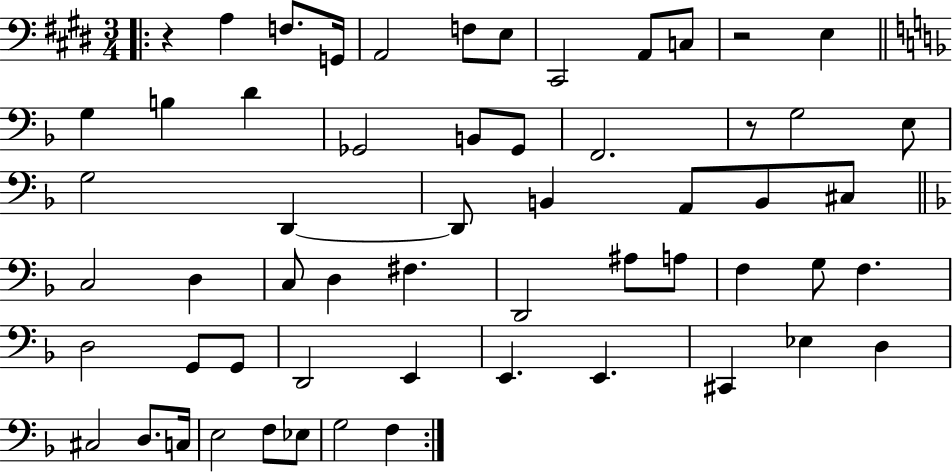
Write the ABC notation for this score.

X:1
T:
M:3/4
L:1/8
K:E clef=bass
|: z2 A,2 =F,3/2 =G,,/2 | A,,4 =F, E, | C,,4 A,, =C, | z4 E,2 ||
K:F clef=bass
G,2 =B,2 D2 | _G,,4 =B,, _G,, | F,,6 | z G,4 E, |
G,4 D,,2- | D,, =B,,2 A,, =B,, ^C, ||
K:F clef=bass
C,4 D,2 | C, D,2 ^F,3 | D,,4 ^A, =A, | F,2 G, F,3 |
D,4 G,, G,, | D,,4 E,,2 | E,,3 E,,3 | ^C,,2 _E,2 D,2 |
^C,4 D,3/2 =C,/2 | E,4 F, _E, | G,4 F,2 :|